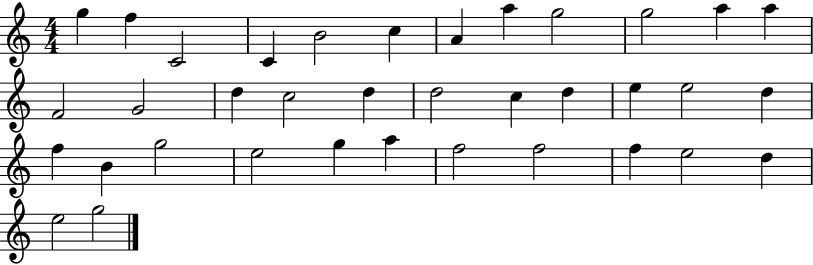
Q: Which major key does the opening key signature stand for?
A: C major